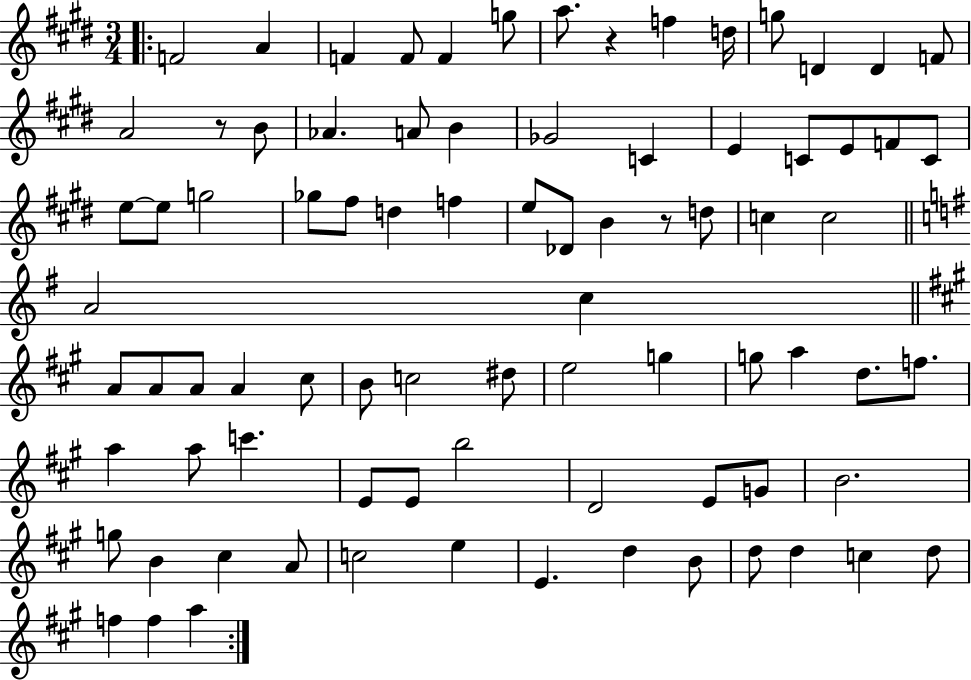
{
  \clef treble
  \numericTimeSignature
  \time 3/4
  \key e \major
  \repeat volta 2 { \bar ".|:" f'2 a'4 | f'4 f'8 f'4 g''8 | a''8. r4 f''4 d''16 | g''8 d'4 d'4 f'8 | \break a'2 r8 b'8 | aes'4. a'8 b'4 | ges'2 c'4 | e'4 c'8 e'8 f'8 c'8 | \break e''8~ e''8 g''2 | ges''8 fis''8 d''4 f''4 | e''8 des'8 b'4 r8 d''8 | c''4 c''2 | \break \bar "||" \break \key e \minor a'2 c''4 | \bar "||" \break \key a \major a'8 a'8 a'8 a'4 cis''8 | b'8 c''2 dis''8 | e''2 g''4 | g''8 a''4 d''8. f''8. | \break a''4 a''8 c'''4. | e'8 e'8 b''2 | d'2 e'8 g'8 | b'2. | \break g''8 b'4 cis''4 a'8 | c''2 e''4 | e'4. d''4 b'8 | d''8 d''4 c''4 d''8 | \break f''4 f''4 a''4 | }
}